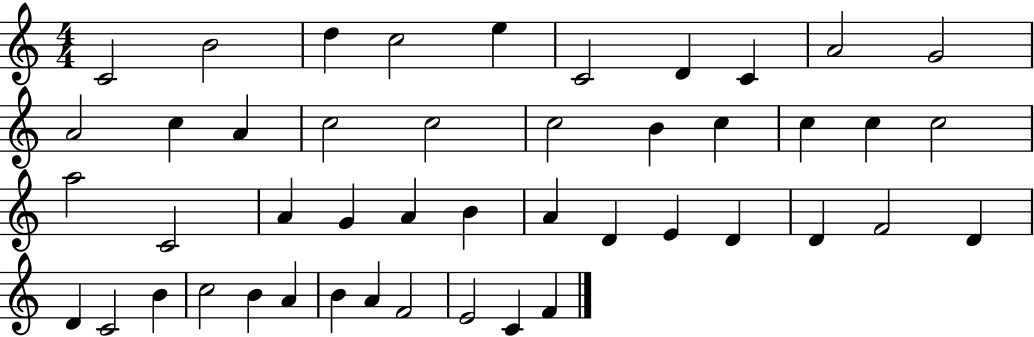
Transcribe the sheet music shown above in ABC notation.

X:1
T:
M:4/4
L:1/8
K:C
C4 B4 | d2 c4 e2 | C4 D2 C2 | A4 G4 |
A4 c2 A2 | c4 c4 | c4 B2 c2 | c2 c2 c4 |
a4 C4 | A2 G2 A2 B2 | A2 D2 E2 D2 | D2 F4 D2 |
D2 C4 B2 | c4 B2 A2 | B2 A2 F4 | E4 C2 F2 |]